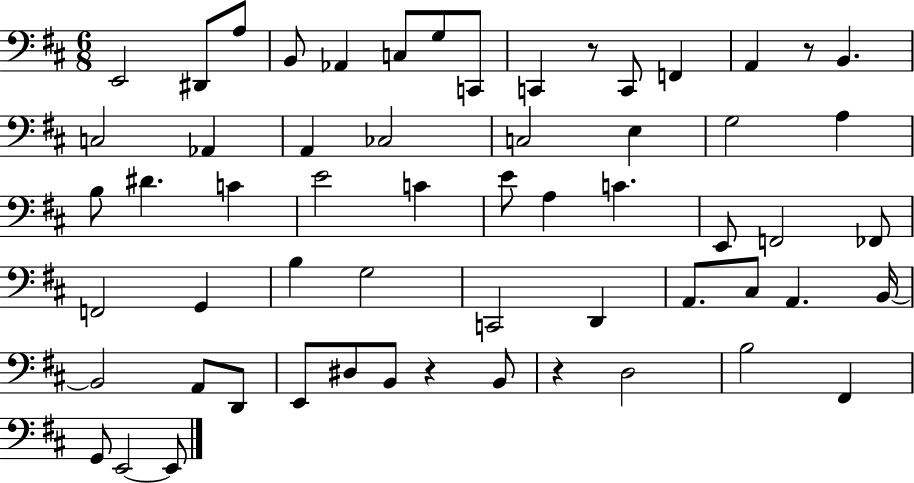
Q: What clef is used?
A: bass